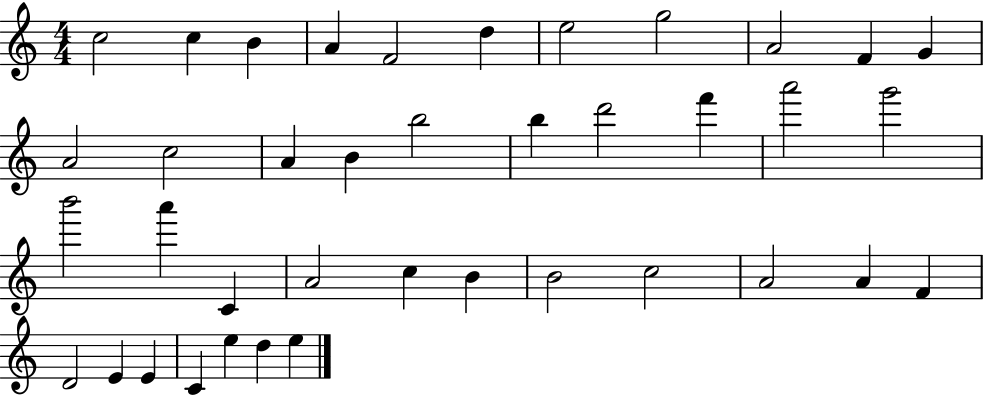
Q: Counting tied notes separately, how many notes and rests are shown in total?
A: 39